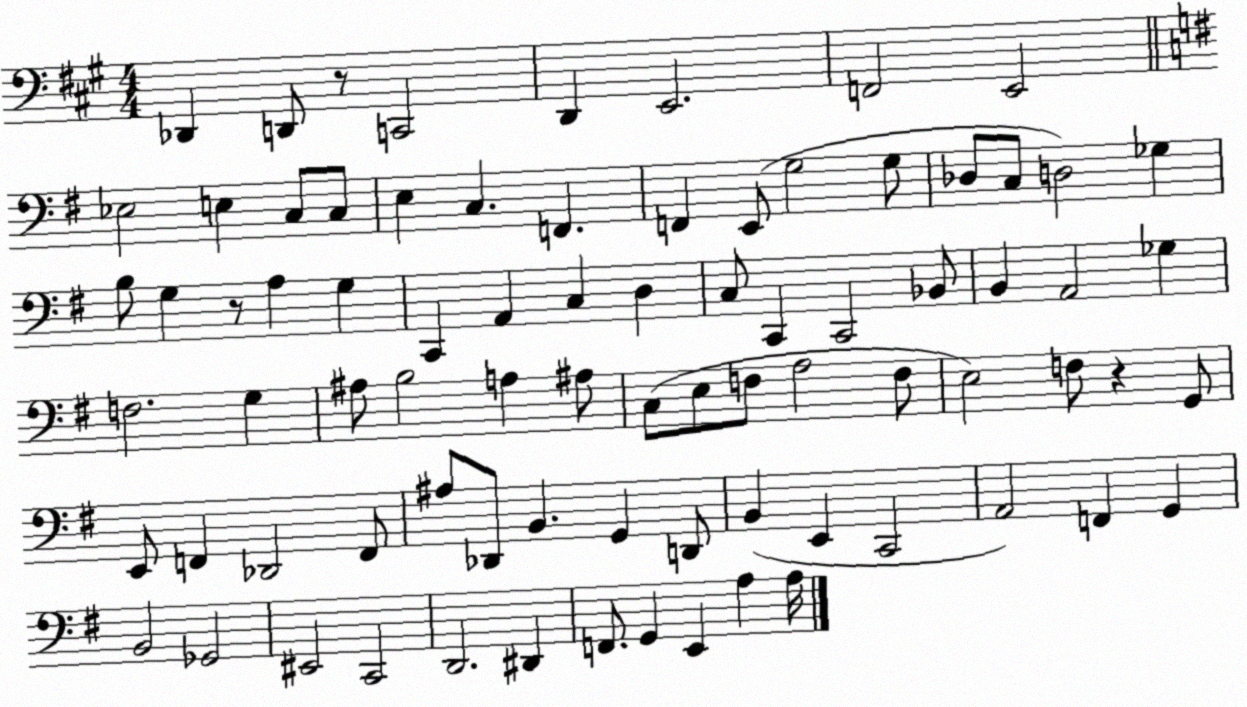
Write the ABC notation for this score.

X:1
T:
M:4/4
L:1/8
K:A clef=bass
_D,,2 =D,, z =C,,4 | D,,2 E,,6 | =F,,4 E,,4 ||
K:G clef=bass
_E,4 =E,2 C, C, | E,2 C,3 =F,,3 | =F,,2 (E,, G,4 G, | _D, C, =D,4) _G,2 |
B, G,2 z A,2 G,2 | C,,2 A,,2 C,2 D,2 | C, C,,2 C,,4 _B,, | B,,2 A,,4 _G,2 |
=F,6 G,2 | ^A, B,4 =A,2 ^A, | (C, E, =F, A,4 =F, | E,4) =F, z2 G,, |
E,, =F,,2 _D,,4 =F,, | ^A, _D,, B,,3 G,,2 =D,, | (B,,2 E,,2 C,,4 | A,,4) =F,,2 G,,2 |
B,,4 _G,,4 | ^E,,4 C,,4 | D,,6 ^D,,2 | =F,,3/2 G,,2 E,,2 A,2 A,/2 |]